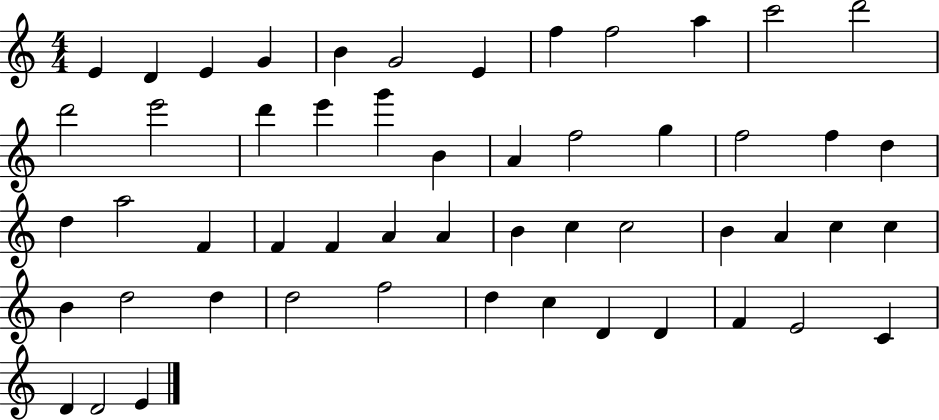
E4/q D4/q E4/q G4/q B4/q G4/h E4/q F5/q F5/h A5/q C6/h D6/h D6/h E6/h D6/q E6/q G6/q B4/q A4/q F5/h G5/q F5/h F5/q D5/q D5/q A5/h F4/q F4/q F4/q A4/q A4/q B4/q C5/q C5/h B4/q A4/q C5/q C5/q B4/q D5/h D5/q D5/h F5/h D5/q C5/q D4/q D4/q F4/q E4/h C4/q D4/q D4/h E4/q